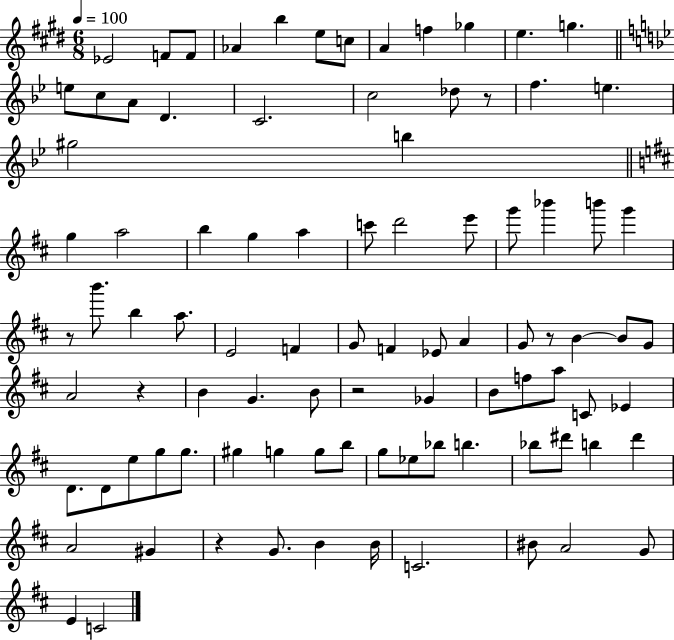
{
  \clef treble
  \numericTimeSignature
  \time 6/8
  \key e \major
  \tempo 4 = 100
  ees'2 f'8 f'8 | aes'4 b''4 e''8 c''8 | a'4 f''4 ges''4 | e''4. g''4. | \break \bar "||" \break \key bes \major e''8 c''8 a'8 d'4. | c'2. | c''2 des''8 r8 | f''4. e''4. | \break gis''2 b''4 | \bar "||" \break \key d \major g''4 a''2 | b''4 g''4 a''4 | c'''8 d'''2 e'''8 | g'''8 bes'''4 b'''8 g'''4 | \break r8 b'''8. b''4 a''8. | e'2 f'4 | g'8 f'4 ees'8 a'4 | g'8 r8 b'4~ b'8 g'8 | \break a'2 r4 | b'4 g'4. b'8 | r2 ges'4 | b'8 f''8 a''8 c'8 ees'4 | \break d'8. d'8 e''8 g''8 g''8. | gis''4 g''4 g''8 b''8 | g''8 ees''8 bes''8 b''4. | bes''8 dis'''8 b''4 dis'''4 | \break a'2 gis'4 | r4 g'8. b'4 b'16 | c'2. | bis'8 a'2 g'8 | \break e'4 c'2 | \bar "|."
}